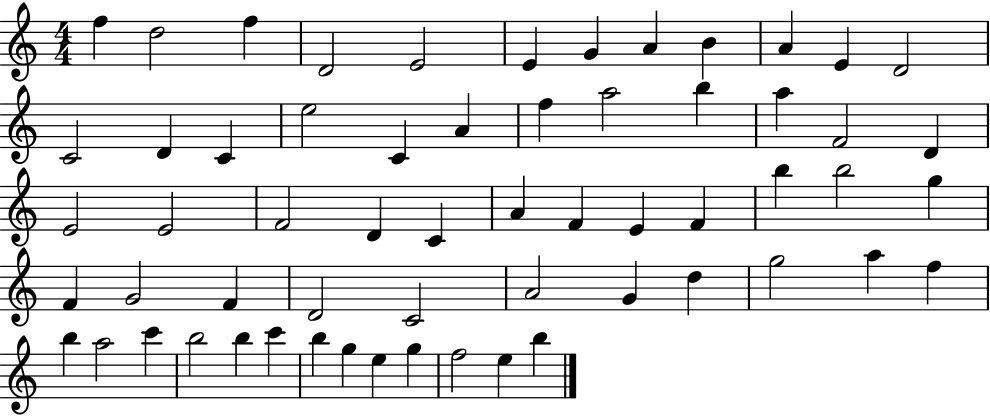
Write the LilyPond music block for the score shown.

{
  \clef treble
  \numericTimeSignature
  \time 4/4
  \key c \major
  f''4 d''2 f''4 | d'2 e'2 | e'4 g'4 a'4 b'4 | a'4 e'4 d'2 | \break c'2 d'4 c'4 | e''2 c'4 a'4 | f''4 a''2 b''4 | a''4 f'2 d'4 | \break e'2 e'2 | f'2 d'4 c'4 | a'4 f'4 e'4 f'4 | b''4 b''2 g''4 | \break f'4 g'2 f'4 | d'2 c'2 | a'2 g'4 d''4 | g''2 a''4 f''4 | \break b''4 a''2 c'''4 | b''2 b''4 c'''4 | b''4 g''4 e''4 g''4 | f''2 e''4 b''4 | \break \bar "|."
}